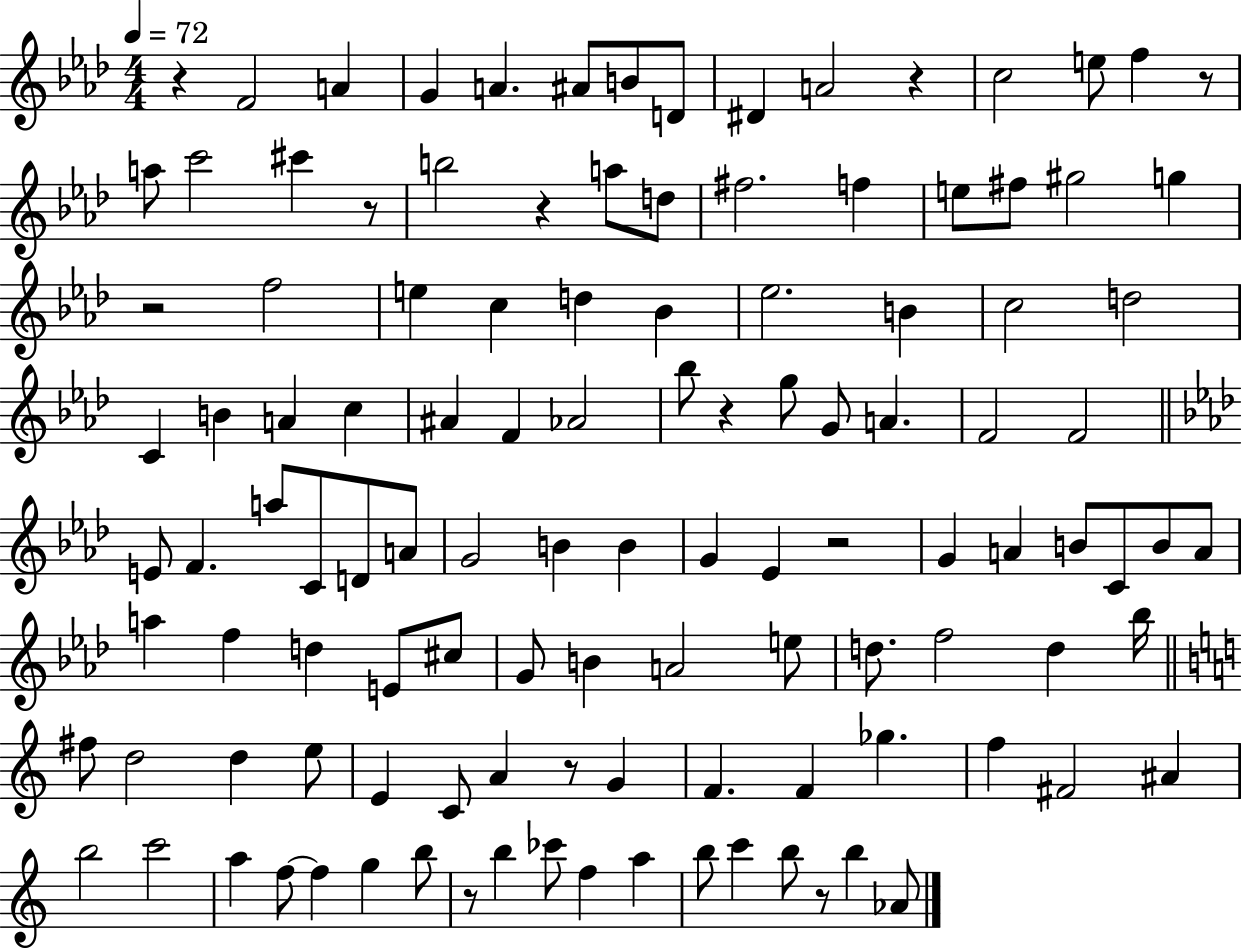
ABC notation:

X:1
T:
M:4/4
L:1/8
Q:1/4=72
K:Ab
z2 F4 =A2 | G2 =A3 ^A =B =D | ^D2 =A4 z2 | c4 =e f2 z |
=a c'4 ^c'2 z | =b4 z2 =a =d | ^f6 =f2 | =e ^f ^g4 =g2 |
z4 f4 | =e2 c2 =d2 B2 | e6 =B2 | c4 =d4 |
C2 =B2 =A2 c2 | ^A2 F2 _A4 | b z2 g G =A3 | F4 F4 ||
K:Ab
=E F3 =a C =D =A | G4 =B2 =B2 | G2 E2 z4 | G2 =A2 =B C =B =A |
=a2 f2 =d2 =E ^c | G =B2 =A4 =e | =d3/2 f4 =d2 b/2 ||
K:Am
^f d4 d2 e | E2 C A2 z G2 | F3 F2 _g3 | f2 ^F4 ^A2 |
b4 c'4 | a2 f- f2 g2 b | z b2 _c' f2 a2 | b c'2 b z b2 _A |]